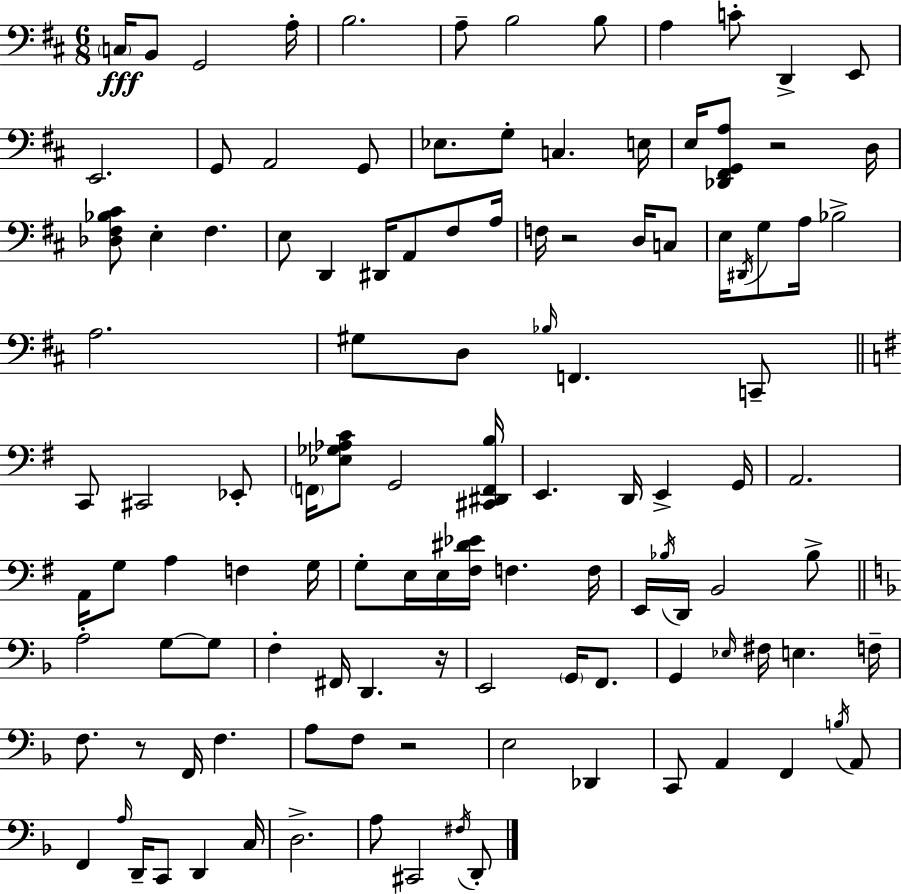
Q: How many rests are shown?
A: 5